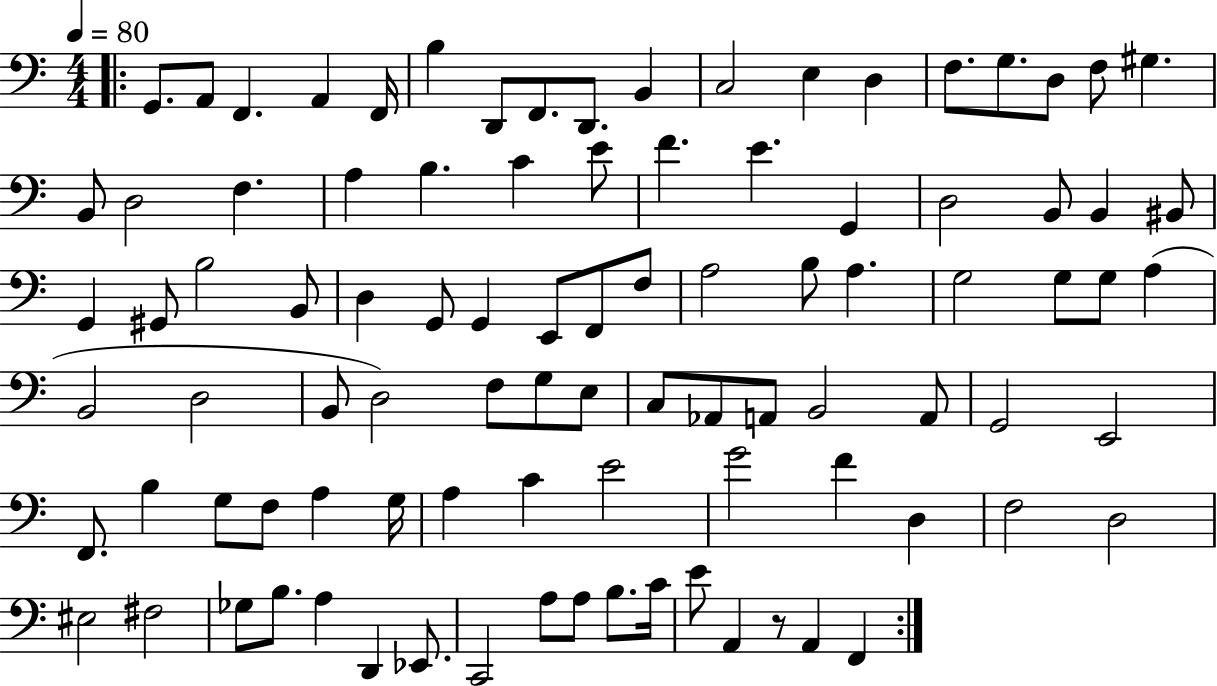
G2/e. A2/e F2/q. A2/q F2/s B3/q D2/e F2/e. D2/e. B2/q C3/h E3/q D3/q F3/e. G3/e. D3/e F3/e G#3/q. B2/e D3/h F3/q. A3/q B3/q. C4/q E4/e F4/q. E4/q. G2/q D3/h B2/e B2/q B#2/e G2/q G#2/e B3/h B2/e D3/q G2/e G2/q E2/e F2/e F3/e A3/h B3/e A3/q. G3/h G3/e G3/e A3/q B2/h D3/h B2/e D3/h F3/e G3/e E3/e C3/e Ab2/e A2/e B2/h A2/e G2/h E2/h F2/e. B3/q G3/e F3/e A3/q G3/s A3/q C4/q E4/h G4/h F4/q D3/q F3/h D3/h E#3/h F#3/h Gb3/e B3/e. A3/q D2/q Eb2/e. C2/h A3/e A3/e B3/e. C4/s E4/e A2/q R/e A2/q F2/q